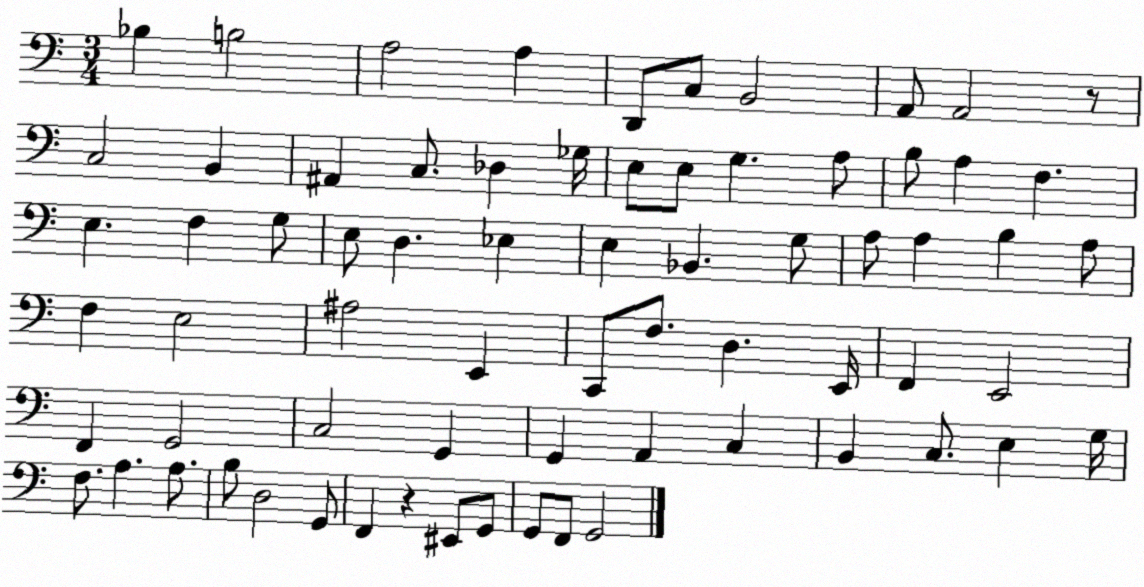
X:1
T:
M:3/4
L:1/8
K:C clef=bass
_B,2 =B,4 | A,4 A,2 | D,, C, B,,4 | A,, A,,4 z |
C,4 B,,2 | ^A,,2 C,3/2 _D,2 _G,/2 | E, E, G,3 A, | B, A,2 F,3 |
E,3 F,2 G, | E, D,3 _E,2 | E,2 _B,,3 G, | A, A,2 B,2 A, |
F,2 E,4 | ^A,4 E,,2 | C,, F,3/2 D,3 E,,/2 | F,,2 E,,4 |
F,,2 G,,4 | C,4 G,,2 | G,,2 A,,2 C,2 | B,,2 C,3/2 E,2 G,/2 |
F,3/2 A,3 A,3/2 | B, D,4 G,, | F,,2 z2 ^E,, G,, | G,, F,, G,,4 |]